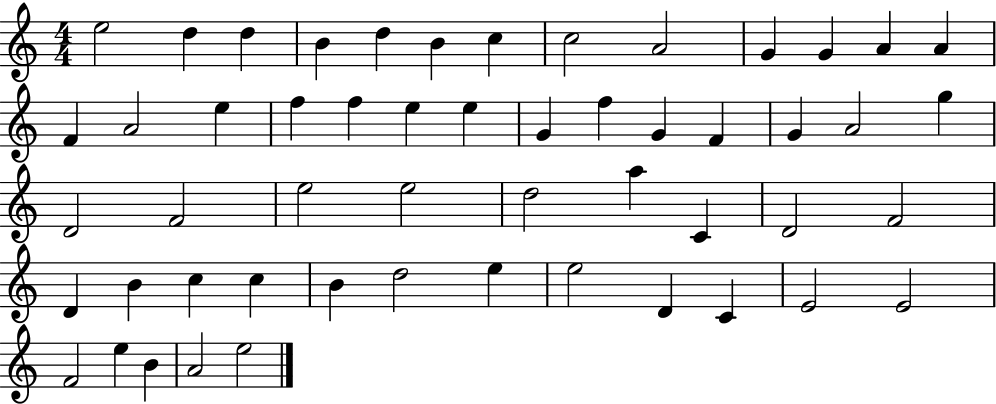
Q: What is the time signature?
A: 4/4